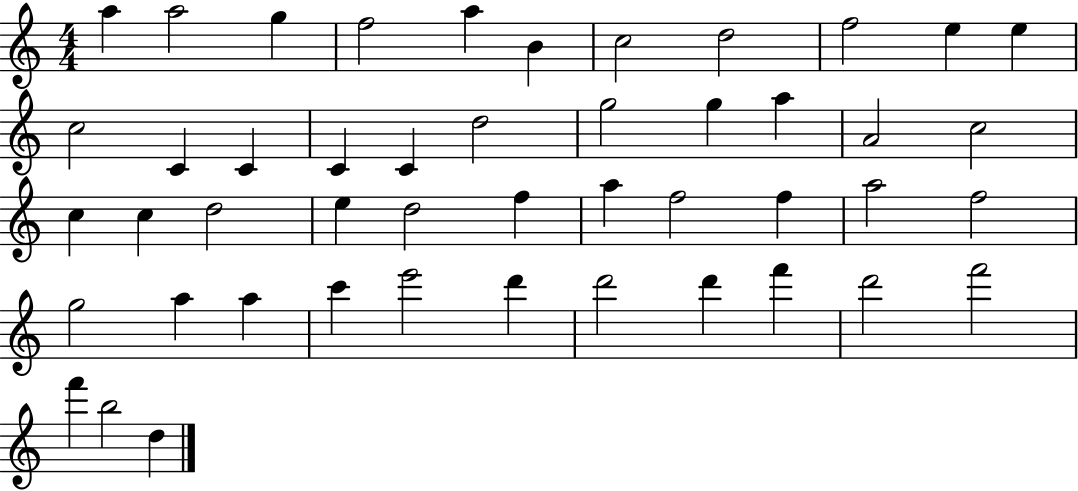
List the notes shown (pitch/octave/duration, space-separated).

A5/q A5/h G5/q F5/h A5/q B4/q C5/h D5/h F5/h E5/q E5/q C5/h C4/q C4/q C4/q C4/q D5/h G5/h G5/q A5/q A4/h C5/h C5/q C5/q D5/h E5/q D5/h F5/q A5/q F5/h F5/q A5/h F5/h G5/h A5/q A5/q C6/q E6/h D6/q D6/h D6/q F6/q D6/h F6/h F6/q B5/h D5/q